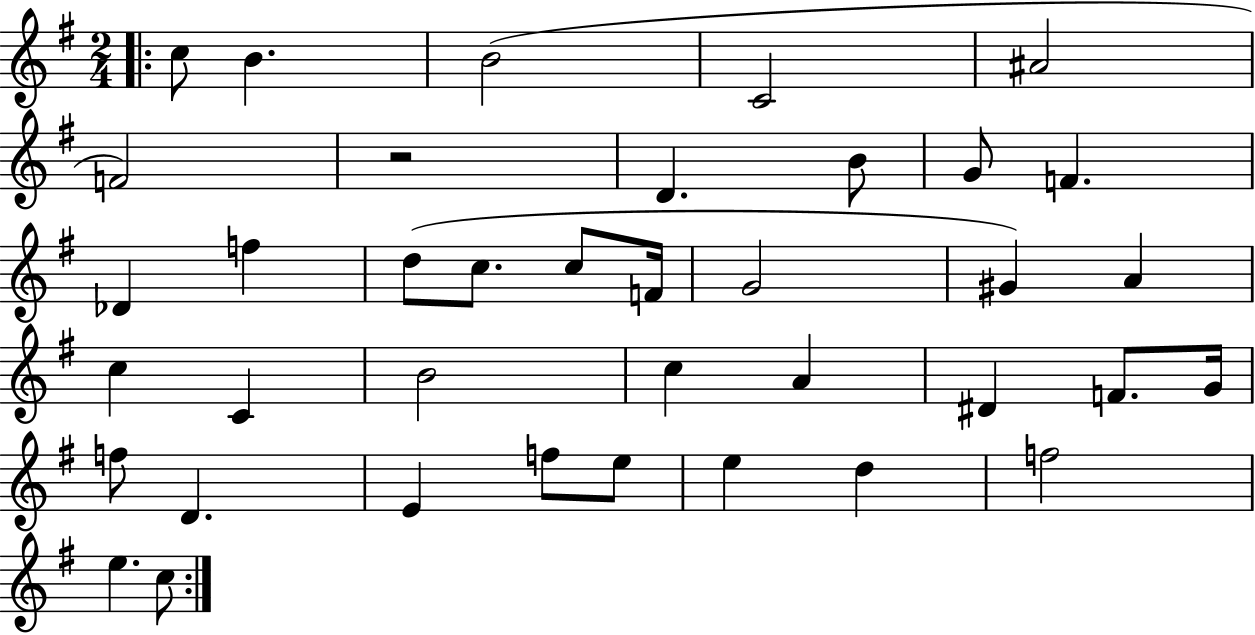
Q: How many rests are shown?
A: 1